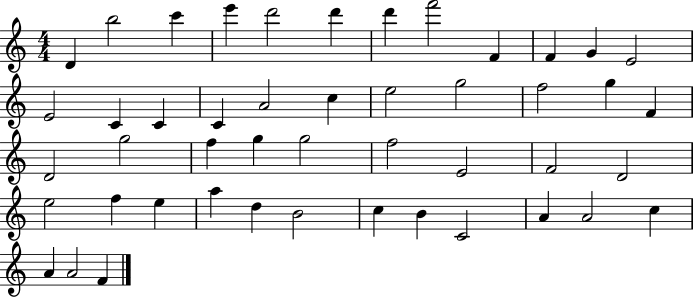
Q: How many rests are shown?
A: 0